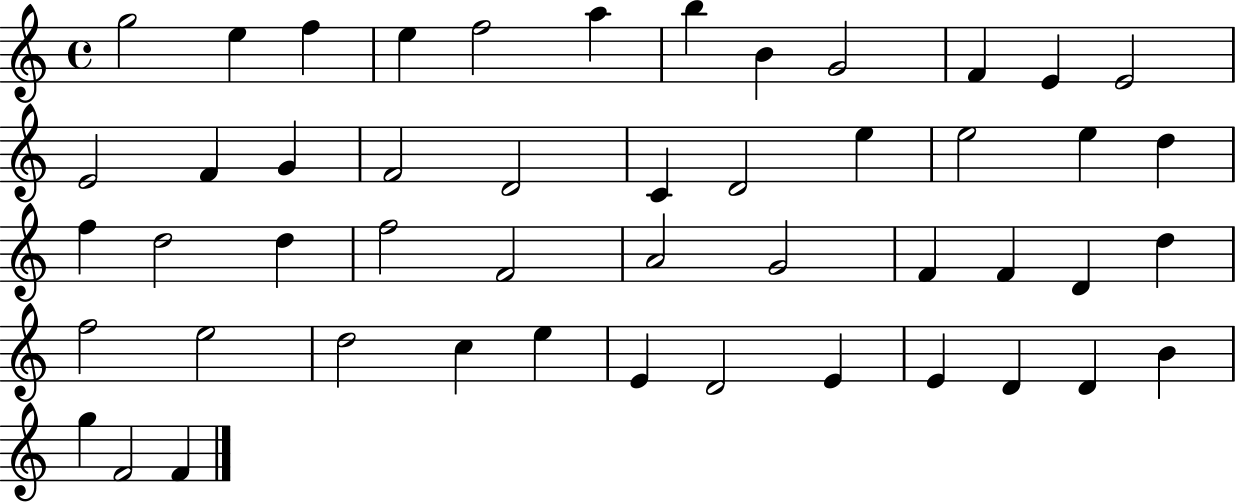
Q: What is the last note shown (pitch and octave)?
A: F4